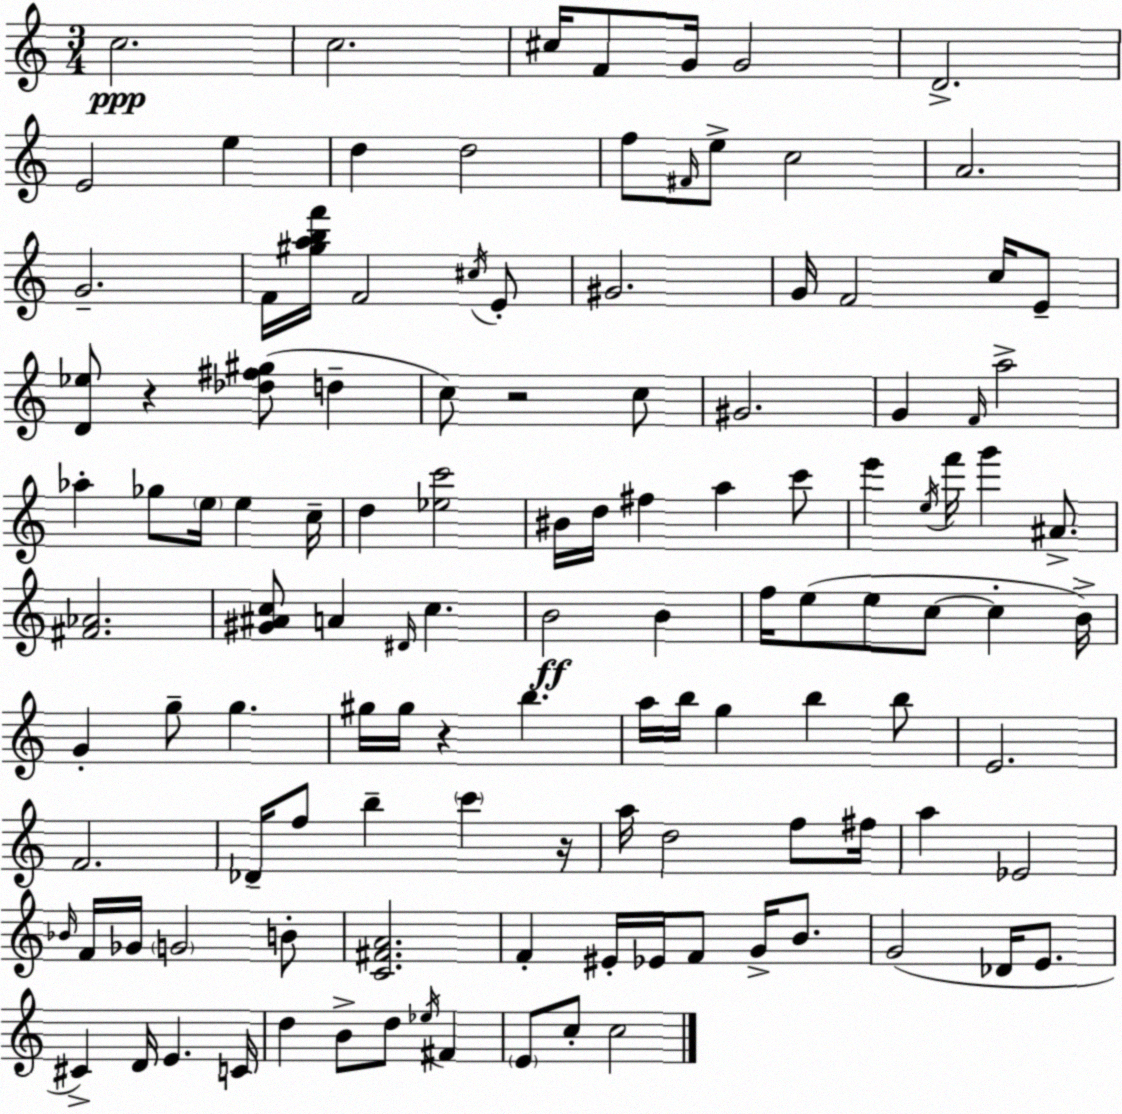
X:1
T:
M:3/4
L:1/8
K:Am
!ppp!c6 | c6 | ^c/2 F G/2 G4 | !accent!D6 |
E4 e2 | d2 d4 | f {^F/2} !accent!e c4 | A6 |
!tenuto!G6 | F/2 [^gabf']/2 F4 {/^c/2} .E | ^G6 | G/2 F4 c/2 !tenuto!E |
[D_e] z2 ([_d^f^g] !tenuto!=d2 | c) z4 c | ^G6 | G2 {F/2} !accent!a4 |
._a2 _g e/2 e2 !tenuto!c/2 | d2 [_ec']4 | ^B/2 d/2 ^f2 a2 c' | e'2 {/e/2} f'/2 g'2 !accent!^A3/2 |
[^F_A]6 | [^G^Ac] =A2 {^D/2} c3 | !ff!B4 B2 | f/2 (e e c- .c2 !accent!B/2) |
.G2 !tenuto!g g3 | ^g/2 ^g/2 z2 b3 | a/2 b/2 g2 b2 b | E6 |
F6 | !tenuto!_D/2 f !tenuto!b2 c'2 z/2 | a/2 d4 f ^f/2 | a2 _E4 |
{_B/2} F/2 _G/2 =G4 .=B | [C^FA]6 | .F2 .^E/2 _E/2 F !accent!G/2 B3/2 | (G4 _D/2 E3/2 |
!accent!^C2) D/2 E3 =C/2 | d2 !accent!B d {/_e/2} ^F2 | E .c c4 |]